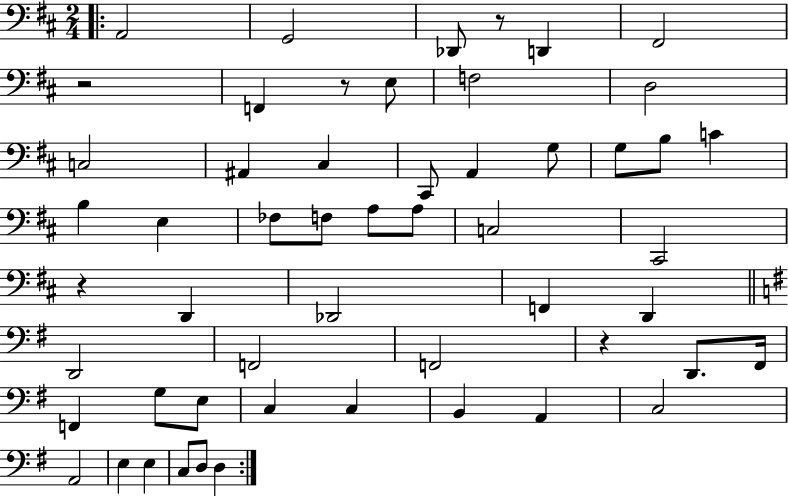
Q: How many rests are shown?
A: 5